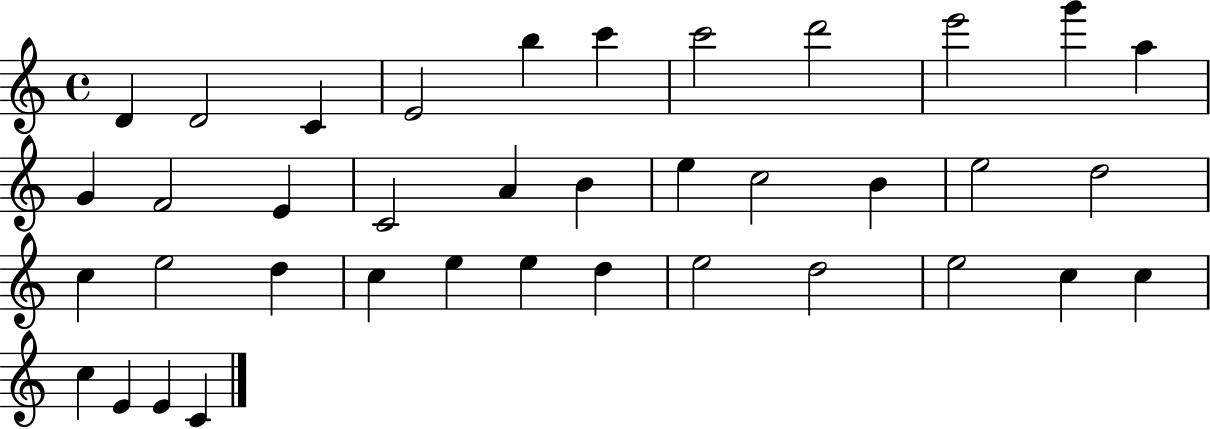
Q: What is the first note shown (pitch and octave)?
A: D4